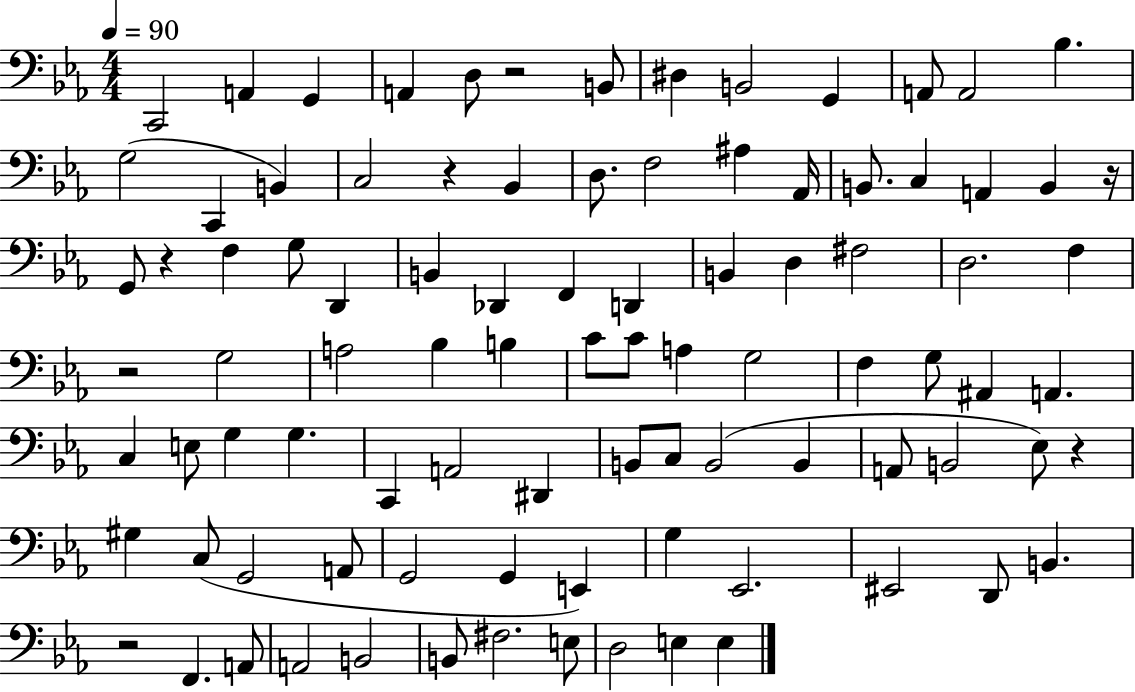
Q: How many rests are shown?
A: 7